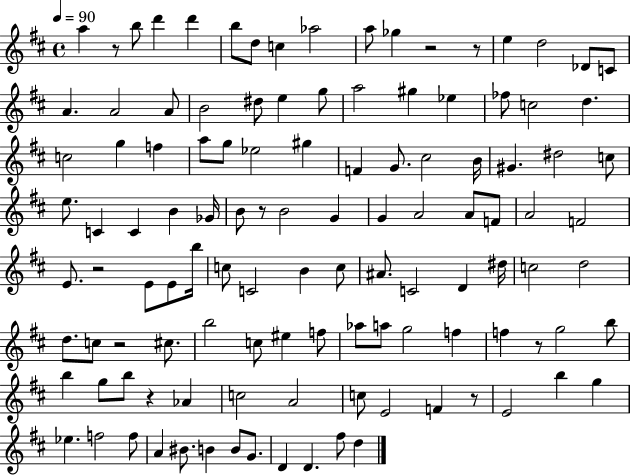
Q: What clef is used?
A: treble